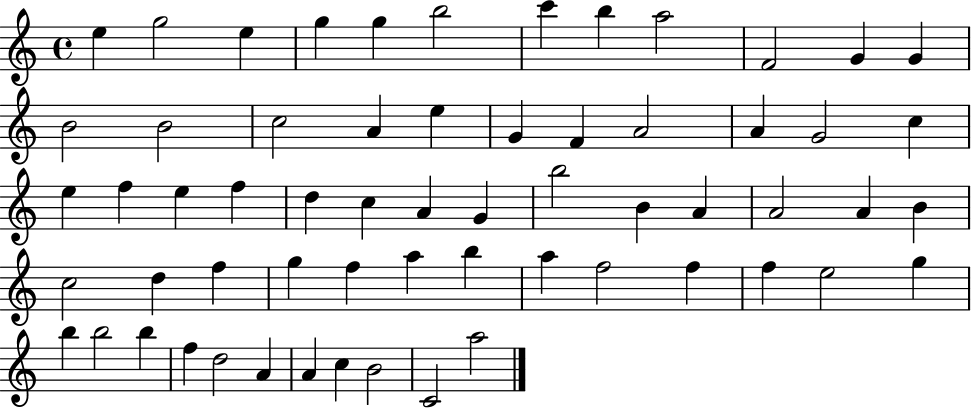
{
  \clef treble
  \time 4/4
  \defaultTimeSignature
  \key c \major
  e''4 g''2 e''4 | g''4 g''4 b''2 | c'''4 b''4 a''2 | f'2 g'4 g'4 | \break b'2 b'2 | c''2 a'4 e''4 | g'4 f'4 a'2 | a'4 g'2 c''4 | \break e''4 f''4 e''4 f''4 | d''4 c''4 a'4 g'4 | b''2 b'4 a'4 | a'2 a'4 b'4 | \break c''2 d''4 f''4 | g''4 f''4 a''4 b''4 | a''4 f''2 f''4 | f''4 e''2 g''4 | \break b''4 b''2 b''4 | f''4 d''2 a'4 | a'4 c''4 b'2 | c'2 a''2 | \break \bar "|."
}